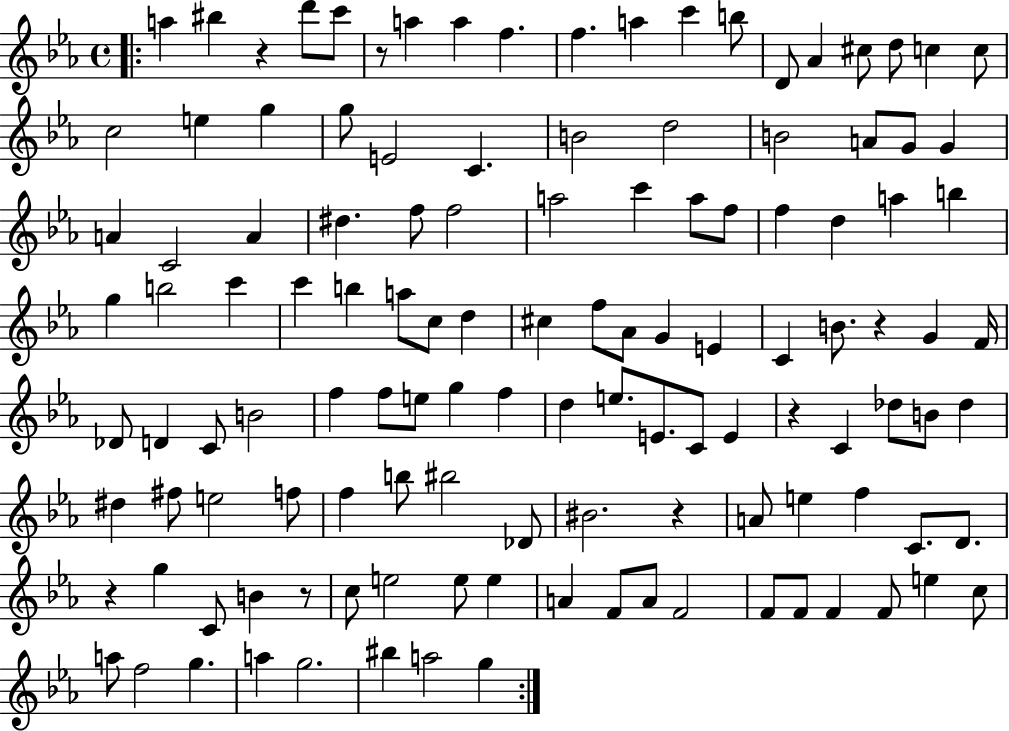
A5/q B#5/q R/q D6/e C6/e R/e A5/q A5/q F5/q. F5/q. A5/q C6/q B5/e D4/e Ab4/q C#5/e D5/e C5/q C5/e C5/h E5/q G5/q G5/e E4/h C4/q. B4/h D5/h B4/h A4/e G4/e G4/q A4/q C4/h A4/q D#5/q. F5/e F5/h A5/h C6/q A5/e F5/e F5/q D5/q A5/q B5/q G5/q B5/h C6/q C6/q B5/q A5/e C5/e D5/q C#5/q F5/e Ab4/e G4/q E4/q C4/q B4/e. R/q G4/q F4/s Db4/e D4/q C4/e B4/h F5/q F5/e E5/e G5/q F5/q D5/q E5/e. E4/e. C4/e E4/q R/q C4/q Db5/e B4/e Db5/q D#5/q F#5/e E5/h F5/e F5/q B5/e B#5/h Db4/e B#4/h. R/q A4/e E5/q F5/q C4/e. D4/e. R/q G5/q C4/e B4/q R/e C5/e E5/h E5/e E5/q A4/q F4/e A4/e F4/h F4/e F4/e F4/q F4/e E5/q C5/e A5/e F5/h G5/q. A5/q G5/h. B#5/q A5/h G5/q